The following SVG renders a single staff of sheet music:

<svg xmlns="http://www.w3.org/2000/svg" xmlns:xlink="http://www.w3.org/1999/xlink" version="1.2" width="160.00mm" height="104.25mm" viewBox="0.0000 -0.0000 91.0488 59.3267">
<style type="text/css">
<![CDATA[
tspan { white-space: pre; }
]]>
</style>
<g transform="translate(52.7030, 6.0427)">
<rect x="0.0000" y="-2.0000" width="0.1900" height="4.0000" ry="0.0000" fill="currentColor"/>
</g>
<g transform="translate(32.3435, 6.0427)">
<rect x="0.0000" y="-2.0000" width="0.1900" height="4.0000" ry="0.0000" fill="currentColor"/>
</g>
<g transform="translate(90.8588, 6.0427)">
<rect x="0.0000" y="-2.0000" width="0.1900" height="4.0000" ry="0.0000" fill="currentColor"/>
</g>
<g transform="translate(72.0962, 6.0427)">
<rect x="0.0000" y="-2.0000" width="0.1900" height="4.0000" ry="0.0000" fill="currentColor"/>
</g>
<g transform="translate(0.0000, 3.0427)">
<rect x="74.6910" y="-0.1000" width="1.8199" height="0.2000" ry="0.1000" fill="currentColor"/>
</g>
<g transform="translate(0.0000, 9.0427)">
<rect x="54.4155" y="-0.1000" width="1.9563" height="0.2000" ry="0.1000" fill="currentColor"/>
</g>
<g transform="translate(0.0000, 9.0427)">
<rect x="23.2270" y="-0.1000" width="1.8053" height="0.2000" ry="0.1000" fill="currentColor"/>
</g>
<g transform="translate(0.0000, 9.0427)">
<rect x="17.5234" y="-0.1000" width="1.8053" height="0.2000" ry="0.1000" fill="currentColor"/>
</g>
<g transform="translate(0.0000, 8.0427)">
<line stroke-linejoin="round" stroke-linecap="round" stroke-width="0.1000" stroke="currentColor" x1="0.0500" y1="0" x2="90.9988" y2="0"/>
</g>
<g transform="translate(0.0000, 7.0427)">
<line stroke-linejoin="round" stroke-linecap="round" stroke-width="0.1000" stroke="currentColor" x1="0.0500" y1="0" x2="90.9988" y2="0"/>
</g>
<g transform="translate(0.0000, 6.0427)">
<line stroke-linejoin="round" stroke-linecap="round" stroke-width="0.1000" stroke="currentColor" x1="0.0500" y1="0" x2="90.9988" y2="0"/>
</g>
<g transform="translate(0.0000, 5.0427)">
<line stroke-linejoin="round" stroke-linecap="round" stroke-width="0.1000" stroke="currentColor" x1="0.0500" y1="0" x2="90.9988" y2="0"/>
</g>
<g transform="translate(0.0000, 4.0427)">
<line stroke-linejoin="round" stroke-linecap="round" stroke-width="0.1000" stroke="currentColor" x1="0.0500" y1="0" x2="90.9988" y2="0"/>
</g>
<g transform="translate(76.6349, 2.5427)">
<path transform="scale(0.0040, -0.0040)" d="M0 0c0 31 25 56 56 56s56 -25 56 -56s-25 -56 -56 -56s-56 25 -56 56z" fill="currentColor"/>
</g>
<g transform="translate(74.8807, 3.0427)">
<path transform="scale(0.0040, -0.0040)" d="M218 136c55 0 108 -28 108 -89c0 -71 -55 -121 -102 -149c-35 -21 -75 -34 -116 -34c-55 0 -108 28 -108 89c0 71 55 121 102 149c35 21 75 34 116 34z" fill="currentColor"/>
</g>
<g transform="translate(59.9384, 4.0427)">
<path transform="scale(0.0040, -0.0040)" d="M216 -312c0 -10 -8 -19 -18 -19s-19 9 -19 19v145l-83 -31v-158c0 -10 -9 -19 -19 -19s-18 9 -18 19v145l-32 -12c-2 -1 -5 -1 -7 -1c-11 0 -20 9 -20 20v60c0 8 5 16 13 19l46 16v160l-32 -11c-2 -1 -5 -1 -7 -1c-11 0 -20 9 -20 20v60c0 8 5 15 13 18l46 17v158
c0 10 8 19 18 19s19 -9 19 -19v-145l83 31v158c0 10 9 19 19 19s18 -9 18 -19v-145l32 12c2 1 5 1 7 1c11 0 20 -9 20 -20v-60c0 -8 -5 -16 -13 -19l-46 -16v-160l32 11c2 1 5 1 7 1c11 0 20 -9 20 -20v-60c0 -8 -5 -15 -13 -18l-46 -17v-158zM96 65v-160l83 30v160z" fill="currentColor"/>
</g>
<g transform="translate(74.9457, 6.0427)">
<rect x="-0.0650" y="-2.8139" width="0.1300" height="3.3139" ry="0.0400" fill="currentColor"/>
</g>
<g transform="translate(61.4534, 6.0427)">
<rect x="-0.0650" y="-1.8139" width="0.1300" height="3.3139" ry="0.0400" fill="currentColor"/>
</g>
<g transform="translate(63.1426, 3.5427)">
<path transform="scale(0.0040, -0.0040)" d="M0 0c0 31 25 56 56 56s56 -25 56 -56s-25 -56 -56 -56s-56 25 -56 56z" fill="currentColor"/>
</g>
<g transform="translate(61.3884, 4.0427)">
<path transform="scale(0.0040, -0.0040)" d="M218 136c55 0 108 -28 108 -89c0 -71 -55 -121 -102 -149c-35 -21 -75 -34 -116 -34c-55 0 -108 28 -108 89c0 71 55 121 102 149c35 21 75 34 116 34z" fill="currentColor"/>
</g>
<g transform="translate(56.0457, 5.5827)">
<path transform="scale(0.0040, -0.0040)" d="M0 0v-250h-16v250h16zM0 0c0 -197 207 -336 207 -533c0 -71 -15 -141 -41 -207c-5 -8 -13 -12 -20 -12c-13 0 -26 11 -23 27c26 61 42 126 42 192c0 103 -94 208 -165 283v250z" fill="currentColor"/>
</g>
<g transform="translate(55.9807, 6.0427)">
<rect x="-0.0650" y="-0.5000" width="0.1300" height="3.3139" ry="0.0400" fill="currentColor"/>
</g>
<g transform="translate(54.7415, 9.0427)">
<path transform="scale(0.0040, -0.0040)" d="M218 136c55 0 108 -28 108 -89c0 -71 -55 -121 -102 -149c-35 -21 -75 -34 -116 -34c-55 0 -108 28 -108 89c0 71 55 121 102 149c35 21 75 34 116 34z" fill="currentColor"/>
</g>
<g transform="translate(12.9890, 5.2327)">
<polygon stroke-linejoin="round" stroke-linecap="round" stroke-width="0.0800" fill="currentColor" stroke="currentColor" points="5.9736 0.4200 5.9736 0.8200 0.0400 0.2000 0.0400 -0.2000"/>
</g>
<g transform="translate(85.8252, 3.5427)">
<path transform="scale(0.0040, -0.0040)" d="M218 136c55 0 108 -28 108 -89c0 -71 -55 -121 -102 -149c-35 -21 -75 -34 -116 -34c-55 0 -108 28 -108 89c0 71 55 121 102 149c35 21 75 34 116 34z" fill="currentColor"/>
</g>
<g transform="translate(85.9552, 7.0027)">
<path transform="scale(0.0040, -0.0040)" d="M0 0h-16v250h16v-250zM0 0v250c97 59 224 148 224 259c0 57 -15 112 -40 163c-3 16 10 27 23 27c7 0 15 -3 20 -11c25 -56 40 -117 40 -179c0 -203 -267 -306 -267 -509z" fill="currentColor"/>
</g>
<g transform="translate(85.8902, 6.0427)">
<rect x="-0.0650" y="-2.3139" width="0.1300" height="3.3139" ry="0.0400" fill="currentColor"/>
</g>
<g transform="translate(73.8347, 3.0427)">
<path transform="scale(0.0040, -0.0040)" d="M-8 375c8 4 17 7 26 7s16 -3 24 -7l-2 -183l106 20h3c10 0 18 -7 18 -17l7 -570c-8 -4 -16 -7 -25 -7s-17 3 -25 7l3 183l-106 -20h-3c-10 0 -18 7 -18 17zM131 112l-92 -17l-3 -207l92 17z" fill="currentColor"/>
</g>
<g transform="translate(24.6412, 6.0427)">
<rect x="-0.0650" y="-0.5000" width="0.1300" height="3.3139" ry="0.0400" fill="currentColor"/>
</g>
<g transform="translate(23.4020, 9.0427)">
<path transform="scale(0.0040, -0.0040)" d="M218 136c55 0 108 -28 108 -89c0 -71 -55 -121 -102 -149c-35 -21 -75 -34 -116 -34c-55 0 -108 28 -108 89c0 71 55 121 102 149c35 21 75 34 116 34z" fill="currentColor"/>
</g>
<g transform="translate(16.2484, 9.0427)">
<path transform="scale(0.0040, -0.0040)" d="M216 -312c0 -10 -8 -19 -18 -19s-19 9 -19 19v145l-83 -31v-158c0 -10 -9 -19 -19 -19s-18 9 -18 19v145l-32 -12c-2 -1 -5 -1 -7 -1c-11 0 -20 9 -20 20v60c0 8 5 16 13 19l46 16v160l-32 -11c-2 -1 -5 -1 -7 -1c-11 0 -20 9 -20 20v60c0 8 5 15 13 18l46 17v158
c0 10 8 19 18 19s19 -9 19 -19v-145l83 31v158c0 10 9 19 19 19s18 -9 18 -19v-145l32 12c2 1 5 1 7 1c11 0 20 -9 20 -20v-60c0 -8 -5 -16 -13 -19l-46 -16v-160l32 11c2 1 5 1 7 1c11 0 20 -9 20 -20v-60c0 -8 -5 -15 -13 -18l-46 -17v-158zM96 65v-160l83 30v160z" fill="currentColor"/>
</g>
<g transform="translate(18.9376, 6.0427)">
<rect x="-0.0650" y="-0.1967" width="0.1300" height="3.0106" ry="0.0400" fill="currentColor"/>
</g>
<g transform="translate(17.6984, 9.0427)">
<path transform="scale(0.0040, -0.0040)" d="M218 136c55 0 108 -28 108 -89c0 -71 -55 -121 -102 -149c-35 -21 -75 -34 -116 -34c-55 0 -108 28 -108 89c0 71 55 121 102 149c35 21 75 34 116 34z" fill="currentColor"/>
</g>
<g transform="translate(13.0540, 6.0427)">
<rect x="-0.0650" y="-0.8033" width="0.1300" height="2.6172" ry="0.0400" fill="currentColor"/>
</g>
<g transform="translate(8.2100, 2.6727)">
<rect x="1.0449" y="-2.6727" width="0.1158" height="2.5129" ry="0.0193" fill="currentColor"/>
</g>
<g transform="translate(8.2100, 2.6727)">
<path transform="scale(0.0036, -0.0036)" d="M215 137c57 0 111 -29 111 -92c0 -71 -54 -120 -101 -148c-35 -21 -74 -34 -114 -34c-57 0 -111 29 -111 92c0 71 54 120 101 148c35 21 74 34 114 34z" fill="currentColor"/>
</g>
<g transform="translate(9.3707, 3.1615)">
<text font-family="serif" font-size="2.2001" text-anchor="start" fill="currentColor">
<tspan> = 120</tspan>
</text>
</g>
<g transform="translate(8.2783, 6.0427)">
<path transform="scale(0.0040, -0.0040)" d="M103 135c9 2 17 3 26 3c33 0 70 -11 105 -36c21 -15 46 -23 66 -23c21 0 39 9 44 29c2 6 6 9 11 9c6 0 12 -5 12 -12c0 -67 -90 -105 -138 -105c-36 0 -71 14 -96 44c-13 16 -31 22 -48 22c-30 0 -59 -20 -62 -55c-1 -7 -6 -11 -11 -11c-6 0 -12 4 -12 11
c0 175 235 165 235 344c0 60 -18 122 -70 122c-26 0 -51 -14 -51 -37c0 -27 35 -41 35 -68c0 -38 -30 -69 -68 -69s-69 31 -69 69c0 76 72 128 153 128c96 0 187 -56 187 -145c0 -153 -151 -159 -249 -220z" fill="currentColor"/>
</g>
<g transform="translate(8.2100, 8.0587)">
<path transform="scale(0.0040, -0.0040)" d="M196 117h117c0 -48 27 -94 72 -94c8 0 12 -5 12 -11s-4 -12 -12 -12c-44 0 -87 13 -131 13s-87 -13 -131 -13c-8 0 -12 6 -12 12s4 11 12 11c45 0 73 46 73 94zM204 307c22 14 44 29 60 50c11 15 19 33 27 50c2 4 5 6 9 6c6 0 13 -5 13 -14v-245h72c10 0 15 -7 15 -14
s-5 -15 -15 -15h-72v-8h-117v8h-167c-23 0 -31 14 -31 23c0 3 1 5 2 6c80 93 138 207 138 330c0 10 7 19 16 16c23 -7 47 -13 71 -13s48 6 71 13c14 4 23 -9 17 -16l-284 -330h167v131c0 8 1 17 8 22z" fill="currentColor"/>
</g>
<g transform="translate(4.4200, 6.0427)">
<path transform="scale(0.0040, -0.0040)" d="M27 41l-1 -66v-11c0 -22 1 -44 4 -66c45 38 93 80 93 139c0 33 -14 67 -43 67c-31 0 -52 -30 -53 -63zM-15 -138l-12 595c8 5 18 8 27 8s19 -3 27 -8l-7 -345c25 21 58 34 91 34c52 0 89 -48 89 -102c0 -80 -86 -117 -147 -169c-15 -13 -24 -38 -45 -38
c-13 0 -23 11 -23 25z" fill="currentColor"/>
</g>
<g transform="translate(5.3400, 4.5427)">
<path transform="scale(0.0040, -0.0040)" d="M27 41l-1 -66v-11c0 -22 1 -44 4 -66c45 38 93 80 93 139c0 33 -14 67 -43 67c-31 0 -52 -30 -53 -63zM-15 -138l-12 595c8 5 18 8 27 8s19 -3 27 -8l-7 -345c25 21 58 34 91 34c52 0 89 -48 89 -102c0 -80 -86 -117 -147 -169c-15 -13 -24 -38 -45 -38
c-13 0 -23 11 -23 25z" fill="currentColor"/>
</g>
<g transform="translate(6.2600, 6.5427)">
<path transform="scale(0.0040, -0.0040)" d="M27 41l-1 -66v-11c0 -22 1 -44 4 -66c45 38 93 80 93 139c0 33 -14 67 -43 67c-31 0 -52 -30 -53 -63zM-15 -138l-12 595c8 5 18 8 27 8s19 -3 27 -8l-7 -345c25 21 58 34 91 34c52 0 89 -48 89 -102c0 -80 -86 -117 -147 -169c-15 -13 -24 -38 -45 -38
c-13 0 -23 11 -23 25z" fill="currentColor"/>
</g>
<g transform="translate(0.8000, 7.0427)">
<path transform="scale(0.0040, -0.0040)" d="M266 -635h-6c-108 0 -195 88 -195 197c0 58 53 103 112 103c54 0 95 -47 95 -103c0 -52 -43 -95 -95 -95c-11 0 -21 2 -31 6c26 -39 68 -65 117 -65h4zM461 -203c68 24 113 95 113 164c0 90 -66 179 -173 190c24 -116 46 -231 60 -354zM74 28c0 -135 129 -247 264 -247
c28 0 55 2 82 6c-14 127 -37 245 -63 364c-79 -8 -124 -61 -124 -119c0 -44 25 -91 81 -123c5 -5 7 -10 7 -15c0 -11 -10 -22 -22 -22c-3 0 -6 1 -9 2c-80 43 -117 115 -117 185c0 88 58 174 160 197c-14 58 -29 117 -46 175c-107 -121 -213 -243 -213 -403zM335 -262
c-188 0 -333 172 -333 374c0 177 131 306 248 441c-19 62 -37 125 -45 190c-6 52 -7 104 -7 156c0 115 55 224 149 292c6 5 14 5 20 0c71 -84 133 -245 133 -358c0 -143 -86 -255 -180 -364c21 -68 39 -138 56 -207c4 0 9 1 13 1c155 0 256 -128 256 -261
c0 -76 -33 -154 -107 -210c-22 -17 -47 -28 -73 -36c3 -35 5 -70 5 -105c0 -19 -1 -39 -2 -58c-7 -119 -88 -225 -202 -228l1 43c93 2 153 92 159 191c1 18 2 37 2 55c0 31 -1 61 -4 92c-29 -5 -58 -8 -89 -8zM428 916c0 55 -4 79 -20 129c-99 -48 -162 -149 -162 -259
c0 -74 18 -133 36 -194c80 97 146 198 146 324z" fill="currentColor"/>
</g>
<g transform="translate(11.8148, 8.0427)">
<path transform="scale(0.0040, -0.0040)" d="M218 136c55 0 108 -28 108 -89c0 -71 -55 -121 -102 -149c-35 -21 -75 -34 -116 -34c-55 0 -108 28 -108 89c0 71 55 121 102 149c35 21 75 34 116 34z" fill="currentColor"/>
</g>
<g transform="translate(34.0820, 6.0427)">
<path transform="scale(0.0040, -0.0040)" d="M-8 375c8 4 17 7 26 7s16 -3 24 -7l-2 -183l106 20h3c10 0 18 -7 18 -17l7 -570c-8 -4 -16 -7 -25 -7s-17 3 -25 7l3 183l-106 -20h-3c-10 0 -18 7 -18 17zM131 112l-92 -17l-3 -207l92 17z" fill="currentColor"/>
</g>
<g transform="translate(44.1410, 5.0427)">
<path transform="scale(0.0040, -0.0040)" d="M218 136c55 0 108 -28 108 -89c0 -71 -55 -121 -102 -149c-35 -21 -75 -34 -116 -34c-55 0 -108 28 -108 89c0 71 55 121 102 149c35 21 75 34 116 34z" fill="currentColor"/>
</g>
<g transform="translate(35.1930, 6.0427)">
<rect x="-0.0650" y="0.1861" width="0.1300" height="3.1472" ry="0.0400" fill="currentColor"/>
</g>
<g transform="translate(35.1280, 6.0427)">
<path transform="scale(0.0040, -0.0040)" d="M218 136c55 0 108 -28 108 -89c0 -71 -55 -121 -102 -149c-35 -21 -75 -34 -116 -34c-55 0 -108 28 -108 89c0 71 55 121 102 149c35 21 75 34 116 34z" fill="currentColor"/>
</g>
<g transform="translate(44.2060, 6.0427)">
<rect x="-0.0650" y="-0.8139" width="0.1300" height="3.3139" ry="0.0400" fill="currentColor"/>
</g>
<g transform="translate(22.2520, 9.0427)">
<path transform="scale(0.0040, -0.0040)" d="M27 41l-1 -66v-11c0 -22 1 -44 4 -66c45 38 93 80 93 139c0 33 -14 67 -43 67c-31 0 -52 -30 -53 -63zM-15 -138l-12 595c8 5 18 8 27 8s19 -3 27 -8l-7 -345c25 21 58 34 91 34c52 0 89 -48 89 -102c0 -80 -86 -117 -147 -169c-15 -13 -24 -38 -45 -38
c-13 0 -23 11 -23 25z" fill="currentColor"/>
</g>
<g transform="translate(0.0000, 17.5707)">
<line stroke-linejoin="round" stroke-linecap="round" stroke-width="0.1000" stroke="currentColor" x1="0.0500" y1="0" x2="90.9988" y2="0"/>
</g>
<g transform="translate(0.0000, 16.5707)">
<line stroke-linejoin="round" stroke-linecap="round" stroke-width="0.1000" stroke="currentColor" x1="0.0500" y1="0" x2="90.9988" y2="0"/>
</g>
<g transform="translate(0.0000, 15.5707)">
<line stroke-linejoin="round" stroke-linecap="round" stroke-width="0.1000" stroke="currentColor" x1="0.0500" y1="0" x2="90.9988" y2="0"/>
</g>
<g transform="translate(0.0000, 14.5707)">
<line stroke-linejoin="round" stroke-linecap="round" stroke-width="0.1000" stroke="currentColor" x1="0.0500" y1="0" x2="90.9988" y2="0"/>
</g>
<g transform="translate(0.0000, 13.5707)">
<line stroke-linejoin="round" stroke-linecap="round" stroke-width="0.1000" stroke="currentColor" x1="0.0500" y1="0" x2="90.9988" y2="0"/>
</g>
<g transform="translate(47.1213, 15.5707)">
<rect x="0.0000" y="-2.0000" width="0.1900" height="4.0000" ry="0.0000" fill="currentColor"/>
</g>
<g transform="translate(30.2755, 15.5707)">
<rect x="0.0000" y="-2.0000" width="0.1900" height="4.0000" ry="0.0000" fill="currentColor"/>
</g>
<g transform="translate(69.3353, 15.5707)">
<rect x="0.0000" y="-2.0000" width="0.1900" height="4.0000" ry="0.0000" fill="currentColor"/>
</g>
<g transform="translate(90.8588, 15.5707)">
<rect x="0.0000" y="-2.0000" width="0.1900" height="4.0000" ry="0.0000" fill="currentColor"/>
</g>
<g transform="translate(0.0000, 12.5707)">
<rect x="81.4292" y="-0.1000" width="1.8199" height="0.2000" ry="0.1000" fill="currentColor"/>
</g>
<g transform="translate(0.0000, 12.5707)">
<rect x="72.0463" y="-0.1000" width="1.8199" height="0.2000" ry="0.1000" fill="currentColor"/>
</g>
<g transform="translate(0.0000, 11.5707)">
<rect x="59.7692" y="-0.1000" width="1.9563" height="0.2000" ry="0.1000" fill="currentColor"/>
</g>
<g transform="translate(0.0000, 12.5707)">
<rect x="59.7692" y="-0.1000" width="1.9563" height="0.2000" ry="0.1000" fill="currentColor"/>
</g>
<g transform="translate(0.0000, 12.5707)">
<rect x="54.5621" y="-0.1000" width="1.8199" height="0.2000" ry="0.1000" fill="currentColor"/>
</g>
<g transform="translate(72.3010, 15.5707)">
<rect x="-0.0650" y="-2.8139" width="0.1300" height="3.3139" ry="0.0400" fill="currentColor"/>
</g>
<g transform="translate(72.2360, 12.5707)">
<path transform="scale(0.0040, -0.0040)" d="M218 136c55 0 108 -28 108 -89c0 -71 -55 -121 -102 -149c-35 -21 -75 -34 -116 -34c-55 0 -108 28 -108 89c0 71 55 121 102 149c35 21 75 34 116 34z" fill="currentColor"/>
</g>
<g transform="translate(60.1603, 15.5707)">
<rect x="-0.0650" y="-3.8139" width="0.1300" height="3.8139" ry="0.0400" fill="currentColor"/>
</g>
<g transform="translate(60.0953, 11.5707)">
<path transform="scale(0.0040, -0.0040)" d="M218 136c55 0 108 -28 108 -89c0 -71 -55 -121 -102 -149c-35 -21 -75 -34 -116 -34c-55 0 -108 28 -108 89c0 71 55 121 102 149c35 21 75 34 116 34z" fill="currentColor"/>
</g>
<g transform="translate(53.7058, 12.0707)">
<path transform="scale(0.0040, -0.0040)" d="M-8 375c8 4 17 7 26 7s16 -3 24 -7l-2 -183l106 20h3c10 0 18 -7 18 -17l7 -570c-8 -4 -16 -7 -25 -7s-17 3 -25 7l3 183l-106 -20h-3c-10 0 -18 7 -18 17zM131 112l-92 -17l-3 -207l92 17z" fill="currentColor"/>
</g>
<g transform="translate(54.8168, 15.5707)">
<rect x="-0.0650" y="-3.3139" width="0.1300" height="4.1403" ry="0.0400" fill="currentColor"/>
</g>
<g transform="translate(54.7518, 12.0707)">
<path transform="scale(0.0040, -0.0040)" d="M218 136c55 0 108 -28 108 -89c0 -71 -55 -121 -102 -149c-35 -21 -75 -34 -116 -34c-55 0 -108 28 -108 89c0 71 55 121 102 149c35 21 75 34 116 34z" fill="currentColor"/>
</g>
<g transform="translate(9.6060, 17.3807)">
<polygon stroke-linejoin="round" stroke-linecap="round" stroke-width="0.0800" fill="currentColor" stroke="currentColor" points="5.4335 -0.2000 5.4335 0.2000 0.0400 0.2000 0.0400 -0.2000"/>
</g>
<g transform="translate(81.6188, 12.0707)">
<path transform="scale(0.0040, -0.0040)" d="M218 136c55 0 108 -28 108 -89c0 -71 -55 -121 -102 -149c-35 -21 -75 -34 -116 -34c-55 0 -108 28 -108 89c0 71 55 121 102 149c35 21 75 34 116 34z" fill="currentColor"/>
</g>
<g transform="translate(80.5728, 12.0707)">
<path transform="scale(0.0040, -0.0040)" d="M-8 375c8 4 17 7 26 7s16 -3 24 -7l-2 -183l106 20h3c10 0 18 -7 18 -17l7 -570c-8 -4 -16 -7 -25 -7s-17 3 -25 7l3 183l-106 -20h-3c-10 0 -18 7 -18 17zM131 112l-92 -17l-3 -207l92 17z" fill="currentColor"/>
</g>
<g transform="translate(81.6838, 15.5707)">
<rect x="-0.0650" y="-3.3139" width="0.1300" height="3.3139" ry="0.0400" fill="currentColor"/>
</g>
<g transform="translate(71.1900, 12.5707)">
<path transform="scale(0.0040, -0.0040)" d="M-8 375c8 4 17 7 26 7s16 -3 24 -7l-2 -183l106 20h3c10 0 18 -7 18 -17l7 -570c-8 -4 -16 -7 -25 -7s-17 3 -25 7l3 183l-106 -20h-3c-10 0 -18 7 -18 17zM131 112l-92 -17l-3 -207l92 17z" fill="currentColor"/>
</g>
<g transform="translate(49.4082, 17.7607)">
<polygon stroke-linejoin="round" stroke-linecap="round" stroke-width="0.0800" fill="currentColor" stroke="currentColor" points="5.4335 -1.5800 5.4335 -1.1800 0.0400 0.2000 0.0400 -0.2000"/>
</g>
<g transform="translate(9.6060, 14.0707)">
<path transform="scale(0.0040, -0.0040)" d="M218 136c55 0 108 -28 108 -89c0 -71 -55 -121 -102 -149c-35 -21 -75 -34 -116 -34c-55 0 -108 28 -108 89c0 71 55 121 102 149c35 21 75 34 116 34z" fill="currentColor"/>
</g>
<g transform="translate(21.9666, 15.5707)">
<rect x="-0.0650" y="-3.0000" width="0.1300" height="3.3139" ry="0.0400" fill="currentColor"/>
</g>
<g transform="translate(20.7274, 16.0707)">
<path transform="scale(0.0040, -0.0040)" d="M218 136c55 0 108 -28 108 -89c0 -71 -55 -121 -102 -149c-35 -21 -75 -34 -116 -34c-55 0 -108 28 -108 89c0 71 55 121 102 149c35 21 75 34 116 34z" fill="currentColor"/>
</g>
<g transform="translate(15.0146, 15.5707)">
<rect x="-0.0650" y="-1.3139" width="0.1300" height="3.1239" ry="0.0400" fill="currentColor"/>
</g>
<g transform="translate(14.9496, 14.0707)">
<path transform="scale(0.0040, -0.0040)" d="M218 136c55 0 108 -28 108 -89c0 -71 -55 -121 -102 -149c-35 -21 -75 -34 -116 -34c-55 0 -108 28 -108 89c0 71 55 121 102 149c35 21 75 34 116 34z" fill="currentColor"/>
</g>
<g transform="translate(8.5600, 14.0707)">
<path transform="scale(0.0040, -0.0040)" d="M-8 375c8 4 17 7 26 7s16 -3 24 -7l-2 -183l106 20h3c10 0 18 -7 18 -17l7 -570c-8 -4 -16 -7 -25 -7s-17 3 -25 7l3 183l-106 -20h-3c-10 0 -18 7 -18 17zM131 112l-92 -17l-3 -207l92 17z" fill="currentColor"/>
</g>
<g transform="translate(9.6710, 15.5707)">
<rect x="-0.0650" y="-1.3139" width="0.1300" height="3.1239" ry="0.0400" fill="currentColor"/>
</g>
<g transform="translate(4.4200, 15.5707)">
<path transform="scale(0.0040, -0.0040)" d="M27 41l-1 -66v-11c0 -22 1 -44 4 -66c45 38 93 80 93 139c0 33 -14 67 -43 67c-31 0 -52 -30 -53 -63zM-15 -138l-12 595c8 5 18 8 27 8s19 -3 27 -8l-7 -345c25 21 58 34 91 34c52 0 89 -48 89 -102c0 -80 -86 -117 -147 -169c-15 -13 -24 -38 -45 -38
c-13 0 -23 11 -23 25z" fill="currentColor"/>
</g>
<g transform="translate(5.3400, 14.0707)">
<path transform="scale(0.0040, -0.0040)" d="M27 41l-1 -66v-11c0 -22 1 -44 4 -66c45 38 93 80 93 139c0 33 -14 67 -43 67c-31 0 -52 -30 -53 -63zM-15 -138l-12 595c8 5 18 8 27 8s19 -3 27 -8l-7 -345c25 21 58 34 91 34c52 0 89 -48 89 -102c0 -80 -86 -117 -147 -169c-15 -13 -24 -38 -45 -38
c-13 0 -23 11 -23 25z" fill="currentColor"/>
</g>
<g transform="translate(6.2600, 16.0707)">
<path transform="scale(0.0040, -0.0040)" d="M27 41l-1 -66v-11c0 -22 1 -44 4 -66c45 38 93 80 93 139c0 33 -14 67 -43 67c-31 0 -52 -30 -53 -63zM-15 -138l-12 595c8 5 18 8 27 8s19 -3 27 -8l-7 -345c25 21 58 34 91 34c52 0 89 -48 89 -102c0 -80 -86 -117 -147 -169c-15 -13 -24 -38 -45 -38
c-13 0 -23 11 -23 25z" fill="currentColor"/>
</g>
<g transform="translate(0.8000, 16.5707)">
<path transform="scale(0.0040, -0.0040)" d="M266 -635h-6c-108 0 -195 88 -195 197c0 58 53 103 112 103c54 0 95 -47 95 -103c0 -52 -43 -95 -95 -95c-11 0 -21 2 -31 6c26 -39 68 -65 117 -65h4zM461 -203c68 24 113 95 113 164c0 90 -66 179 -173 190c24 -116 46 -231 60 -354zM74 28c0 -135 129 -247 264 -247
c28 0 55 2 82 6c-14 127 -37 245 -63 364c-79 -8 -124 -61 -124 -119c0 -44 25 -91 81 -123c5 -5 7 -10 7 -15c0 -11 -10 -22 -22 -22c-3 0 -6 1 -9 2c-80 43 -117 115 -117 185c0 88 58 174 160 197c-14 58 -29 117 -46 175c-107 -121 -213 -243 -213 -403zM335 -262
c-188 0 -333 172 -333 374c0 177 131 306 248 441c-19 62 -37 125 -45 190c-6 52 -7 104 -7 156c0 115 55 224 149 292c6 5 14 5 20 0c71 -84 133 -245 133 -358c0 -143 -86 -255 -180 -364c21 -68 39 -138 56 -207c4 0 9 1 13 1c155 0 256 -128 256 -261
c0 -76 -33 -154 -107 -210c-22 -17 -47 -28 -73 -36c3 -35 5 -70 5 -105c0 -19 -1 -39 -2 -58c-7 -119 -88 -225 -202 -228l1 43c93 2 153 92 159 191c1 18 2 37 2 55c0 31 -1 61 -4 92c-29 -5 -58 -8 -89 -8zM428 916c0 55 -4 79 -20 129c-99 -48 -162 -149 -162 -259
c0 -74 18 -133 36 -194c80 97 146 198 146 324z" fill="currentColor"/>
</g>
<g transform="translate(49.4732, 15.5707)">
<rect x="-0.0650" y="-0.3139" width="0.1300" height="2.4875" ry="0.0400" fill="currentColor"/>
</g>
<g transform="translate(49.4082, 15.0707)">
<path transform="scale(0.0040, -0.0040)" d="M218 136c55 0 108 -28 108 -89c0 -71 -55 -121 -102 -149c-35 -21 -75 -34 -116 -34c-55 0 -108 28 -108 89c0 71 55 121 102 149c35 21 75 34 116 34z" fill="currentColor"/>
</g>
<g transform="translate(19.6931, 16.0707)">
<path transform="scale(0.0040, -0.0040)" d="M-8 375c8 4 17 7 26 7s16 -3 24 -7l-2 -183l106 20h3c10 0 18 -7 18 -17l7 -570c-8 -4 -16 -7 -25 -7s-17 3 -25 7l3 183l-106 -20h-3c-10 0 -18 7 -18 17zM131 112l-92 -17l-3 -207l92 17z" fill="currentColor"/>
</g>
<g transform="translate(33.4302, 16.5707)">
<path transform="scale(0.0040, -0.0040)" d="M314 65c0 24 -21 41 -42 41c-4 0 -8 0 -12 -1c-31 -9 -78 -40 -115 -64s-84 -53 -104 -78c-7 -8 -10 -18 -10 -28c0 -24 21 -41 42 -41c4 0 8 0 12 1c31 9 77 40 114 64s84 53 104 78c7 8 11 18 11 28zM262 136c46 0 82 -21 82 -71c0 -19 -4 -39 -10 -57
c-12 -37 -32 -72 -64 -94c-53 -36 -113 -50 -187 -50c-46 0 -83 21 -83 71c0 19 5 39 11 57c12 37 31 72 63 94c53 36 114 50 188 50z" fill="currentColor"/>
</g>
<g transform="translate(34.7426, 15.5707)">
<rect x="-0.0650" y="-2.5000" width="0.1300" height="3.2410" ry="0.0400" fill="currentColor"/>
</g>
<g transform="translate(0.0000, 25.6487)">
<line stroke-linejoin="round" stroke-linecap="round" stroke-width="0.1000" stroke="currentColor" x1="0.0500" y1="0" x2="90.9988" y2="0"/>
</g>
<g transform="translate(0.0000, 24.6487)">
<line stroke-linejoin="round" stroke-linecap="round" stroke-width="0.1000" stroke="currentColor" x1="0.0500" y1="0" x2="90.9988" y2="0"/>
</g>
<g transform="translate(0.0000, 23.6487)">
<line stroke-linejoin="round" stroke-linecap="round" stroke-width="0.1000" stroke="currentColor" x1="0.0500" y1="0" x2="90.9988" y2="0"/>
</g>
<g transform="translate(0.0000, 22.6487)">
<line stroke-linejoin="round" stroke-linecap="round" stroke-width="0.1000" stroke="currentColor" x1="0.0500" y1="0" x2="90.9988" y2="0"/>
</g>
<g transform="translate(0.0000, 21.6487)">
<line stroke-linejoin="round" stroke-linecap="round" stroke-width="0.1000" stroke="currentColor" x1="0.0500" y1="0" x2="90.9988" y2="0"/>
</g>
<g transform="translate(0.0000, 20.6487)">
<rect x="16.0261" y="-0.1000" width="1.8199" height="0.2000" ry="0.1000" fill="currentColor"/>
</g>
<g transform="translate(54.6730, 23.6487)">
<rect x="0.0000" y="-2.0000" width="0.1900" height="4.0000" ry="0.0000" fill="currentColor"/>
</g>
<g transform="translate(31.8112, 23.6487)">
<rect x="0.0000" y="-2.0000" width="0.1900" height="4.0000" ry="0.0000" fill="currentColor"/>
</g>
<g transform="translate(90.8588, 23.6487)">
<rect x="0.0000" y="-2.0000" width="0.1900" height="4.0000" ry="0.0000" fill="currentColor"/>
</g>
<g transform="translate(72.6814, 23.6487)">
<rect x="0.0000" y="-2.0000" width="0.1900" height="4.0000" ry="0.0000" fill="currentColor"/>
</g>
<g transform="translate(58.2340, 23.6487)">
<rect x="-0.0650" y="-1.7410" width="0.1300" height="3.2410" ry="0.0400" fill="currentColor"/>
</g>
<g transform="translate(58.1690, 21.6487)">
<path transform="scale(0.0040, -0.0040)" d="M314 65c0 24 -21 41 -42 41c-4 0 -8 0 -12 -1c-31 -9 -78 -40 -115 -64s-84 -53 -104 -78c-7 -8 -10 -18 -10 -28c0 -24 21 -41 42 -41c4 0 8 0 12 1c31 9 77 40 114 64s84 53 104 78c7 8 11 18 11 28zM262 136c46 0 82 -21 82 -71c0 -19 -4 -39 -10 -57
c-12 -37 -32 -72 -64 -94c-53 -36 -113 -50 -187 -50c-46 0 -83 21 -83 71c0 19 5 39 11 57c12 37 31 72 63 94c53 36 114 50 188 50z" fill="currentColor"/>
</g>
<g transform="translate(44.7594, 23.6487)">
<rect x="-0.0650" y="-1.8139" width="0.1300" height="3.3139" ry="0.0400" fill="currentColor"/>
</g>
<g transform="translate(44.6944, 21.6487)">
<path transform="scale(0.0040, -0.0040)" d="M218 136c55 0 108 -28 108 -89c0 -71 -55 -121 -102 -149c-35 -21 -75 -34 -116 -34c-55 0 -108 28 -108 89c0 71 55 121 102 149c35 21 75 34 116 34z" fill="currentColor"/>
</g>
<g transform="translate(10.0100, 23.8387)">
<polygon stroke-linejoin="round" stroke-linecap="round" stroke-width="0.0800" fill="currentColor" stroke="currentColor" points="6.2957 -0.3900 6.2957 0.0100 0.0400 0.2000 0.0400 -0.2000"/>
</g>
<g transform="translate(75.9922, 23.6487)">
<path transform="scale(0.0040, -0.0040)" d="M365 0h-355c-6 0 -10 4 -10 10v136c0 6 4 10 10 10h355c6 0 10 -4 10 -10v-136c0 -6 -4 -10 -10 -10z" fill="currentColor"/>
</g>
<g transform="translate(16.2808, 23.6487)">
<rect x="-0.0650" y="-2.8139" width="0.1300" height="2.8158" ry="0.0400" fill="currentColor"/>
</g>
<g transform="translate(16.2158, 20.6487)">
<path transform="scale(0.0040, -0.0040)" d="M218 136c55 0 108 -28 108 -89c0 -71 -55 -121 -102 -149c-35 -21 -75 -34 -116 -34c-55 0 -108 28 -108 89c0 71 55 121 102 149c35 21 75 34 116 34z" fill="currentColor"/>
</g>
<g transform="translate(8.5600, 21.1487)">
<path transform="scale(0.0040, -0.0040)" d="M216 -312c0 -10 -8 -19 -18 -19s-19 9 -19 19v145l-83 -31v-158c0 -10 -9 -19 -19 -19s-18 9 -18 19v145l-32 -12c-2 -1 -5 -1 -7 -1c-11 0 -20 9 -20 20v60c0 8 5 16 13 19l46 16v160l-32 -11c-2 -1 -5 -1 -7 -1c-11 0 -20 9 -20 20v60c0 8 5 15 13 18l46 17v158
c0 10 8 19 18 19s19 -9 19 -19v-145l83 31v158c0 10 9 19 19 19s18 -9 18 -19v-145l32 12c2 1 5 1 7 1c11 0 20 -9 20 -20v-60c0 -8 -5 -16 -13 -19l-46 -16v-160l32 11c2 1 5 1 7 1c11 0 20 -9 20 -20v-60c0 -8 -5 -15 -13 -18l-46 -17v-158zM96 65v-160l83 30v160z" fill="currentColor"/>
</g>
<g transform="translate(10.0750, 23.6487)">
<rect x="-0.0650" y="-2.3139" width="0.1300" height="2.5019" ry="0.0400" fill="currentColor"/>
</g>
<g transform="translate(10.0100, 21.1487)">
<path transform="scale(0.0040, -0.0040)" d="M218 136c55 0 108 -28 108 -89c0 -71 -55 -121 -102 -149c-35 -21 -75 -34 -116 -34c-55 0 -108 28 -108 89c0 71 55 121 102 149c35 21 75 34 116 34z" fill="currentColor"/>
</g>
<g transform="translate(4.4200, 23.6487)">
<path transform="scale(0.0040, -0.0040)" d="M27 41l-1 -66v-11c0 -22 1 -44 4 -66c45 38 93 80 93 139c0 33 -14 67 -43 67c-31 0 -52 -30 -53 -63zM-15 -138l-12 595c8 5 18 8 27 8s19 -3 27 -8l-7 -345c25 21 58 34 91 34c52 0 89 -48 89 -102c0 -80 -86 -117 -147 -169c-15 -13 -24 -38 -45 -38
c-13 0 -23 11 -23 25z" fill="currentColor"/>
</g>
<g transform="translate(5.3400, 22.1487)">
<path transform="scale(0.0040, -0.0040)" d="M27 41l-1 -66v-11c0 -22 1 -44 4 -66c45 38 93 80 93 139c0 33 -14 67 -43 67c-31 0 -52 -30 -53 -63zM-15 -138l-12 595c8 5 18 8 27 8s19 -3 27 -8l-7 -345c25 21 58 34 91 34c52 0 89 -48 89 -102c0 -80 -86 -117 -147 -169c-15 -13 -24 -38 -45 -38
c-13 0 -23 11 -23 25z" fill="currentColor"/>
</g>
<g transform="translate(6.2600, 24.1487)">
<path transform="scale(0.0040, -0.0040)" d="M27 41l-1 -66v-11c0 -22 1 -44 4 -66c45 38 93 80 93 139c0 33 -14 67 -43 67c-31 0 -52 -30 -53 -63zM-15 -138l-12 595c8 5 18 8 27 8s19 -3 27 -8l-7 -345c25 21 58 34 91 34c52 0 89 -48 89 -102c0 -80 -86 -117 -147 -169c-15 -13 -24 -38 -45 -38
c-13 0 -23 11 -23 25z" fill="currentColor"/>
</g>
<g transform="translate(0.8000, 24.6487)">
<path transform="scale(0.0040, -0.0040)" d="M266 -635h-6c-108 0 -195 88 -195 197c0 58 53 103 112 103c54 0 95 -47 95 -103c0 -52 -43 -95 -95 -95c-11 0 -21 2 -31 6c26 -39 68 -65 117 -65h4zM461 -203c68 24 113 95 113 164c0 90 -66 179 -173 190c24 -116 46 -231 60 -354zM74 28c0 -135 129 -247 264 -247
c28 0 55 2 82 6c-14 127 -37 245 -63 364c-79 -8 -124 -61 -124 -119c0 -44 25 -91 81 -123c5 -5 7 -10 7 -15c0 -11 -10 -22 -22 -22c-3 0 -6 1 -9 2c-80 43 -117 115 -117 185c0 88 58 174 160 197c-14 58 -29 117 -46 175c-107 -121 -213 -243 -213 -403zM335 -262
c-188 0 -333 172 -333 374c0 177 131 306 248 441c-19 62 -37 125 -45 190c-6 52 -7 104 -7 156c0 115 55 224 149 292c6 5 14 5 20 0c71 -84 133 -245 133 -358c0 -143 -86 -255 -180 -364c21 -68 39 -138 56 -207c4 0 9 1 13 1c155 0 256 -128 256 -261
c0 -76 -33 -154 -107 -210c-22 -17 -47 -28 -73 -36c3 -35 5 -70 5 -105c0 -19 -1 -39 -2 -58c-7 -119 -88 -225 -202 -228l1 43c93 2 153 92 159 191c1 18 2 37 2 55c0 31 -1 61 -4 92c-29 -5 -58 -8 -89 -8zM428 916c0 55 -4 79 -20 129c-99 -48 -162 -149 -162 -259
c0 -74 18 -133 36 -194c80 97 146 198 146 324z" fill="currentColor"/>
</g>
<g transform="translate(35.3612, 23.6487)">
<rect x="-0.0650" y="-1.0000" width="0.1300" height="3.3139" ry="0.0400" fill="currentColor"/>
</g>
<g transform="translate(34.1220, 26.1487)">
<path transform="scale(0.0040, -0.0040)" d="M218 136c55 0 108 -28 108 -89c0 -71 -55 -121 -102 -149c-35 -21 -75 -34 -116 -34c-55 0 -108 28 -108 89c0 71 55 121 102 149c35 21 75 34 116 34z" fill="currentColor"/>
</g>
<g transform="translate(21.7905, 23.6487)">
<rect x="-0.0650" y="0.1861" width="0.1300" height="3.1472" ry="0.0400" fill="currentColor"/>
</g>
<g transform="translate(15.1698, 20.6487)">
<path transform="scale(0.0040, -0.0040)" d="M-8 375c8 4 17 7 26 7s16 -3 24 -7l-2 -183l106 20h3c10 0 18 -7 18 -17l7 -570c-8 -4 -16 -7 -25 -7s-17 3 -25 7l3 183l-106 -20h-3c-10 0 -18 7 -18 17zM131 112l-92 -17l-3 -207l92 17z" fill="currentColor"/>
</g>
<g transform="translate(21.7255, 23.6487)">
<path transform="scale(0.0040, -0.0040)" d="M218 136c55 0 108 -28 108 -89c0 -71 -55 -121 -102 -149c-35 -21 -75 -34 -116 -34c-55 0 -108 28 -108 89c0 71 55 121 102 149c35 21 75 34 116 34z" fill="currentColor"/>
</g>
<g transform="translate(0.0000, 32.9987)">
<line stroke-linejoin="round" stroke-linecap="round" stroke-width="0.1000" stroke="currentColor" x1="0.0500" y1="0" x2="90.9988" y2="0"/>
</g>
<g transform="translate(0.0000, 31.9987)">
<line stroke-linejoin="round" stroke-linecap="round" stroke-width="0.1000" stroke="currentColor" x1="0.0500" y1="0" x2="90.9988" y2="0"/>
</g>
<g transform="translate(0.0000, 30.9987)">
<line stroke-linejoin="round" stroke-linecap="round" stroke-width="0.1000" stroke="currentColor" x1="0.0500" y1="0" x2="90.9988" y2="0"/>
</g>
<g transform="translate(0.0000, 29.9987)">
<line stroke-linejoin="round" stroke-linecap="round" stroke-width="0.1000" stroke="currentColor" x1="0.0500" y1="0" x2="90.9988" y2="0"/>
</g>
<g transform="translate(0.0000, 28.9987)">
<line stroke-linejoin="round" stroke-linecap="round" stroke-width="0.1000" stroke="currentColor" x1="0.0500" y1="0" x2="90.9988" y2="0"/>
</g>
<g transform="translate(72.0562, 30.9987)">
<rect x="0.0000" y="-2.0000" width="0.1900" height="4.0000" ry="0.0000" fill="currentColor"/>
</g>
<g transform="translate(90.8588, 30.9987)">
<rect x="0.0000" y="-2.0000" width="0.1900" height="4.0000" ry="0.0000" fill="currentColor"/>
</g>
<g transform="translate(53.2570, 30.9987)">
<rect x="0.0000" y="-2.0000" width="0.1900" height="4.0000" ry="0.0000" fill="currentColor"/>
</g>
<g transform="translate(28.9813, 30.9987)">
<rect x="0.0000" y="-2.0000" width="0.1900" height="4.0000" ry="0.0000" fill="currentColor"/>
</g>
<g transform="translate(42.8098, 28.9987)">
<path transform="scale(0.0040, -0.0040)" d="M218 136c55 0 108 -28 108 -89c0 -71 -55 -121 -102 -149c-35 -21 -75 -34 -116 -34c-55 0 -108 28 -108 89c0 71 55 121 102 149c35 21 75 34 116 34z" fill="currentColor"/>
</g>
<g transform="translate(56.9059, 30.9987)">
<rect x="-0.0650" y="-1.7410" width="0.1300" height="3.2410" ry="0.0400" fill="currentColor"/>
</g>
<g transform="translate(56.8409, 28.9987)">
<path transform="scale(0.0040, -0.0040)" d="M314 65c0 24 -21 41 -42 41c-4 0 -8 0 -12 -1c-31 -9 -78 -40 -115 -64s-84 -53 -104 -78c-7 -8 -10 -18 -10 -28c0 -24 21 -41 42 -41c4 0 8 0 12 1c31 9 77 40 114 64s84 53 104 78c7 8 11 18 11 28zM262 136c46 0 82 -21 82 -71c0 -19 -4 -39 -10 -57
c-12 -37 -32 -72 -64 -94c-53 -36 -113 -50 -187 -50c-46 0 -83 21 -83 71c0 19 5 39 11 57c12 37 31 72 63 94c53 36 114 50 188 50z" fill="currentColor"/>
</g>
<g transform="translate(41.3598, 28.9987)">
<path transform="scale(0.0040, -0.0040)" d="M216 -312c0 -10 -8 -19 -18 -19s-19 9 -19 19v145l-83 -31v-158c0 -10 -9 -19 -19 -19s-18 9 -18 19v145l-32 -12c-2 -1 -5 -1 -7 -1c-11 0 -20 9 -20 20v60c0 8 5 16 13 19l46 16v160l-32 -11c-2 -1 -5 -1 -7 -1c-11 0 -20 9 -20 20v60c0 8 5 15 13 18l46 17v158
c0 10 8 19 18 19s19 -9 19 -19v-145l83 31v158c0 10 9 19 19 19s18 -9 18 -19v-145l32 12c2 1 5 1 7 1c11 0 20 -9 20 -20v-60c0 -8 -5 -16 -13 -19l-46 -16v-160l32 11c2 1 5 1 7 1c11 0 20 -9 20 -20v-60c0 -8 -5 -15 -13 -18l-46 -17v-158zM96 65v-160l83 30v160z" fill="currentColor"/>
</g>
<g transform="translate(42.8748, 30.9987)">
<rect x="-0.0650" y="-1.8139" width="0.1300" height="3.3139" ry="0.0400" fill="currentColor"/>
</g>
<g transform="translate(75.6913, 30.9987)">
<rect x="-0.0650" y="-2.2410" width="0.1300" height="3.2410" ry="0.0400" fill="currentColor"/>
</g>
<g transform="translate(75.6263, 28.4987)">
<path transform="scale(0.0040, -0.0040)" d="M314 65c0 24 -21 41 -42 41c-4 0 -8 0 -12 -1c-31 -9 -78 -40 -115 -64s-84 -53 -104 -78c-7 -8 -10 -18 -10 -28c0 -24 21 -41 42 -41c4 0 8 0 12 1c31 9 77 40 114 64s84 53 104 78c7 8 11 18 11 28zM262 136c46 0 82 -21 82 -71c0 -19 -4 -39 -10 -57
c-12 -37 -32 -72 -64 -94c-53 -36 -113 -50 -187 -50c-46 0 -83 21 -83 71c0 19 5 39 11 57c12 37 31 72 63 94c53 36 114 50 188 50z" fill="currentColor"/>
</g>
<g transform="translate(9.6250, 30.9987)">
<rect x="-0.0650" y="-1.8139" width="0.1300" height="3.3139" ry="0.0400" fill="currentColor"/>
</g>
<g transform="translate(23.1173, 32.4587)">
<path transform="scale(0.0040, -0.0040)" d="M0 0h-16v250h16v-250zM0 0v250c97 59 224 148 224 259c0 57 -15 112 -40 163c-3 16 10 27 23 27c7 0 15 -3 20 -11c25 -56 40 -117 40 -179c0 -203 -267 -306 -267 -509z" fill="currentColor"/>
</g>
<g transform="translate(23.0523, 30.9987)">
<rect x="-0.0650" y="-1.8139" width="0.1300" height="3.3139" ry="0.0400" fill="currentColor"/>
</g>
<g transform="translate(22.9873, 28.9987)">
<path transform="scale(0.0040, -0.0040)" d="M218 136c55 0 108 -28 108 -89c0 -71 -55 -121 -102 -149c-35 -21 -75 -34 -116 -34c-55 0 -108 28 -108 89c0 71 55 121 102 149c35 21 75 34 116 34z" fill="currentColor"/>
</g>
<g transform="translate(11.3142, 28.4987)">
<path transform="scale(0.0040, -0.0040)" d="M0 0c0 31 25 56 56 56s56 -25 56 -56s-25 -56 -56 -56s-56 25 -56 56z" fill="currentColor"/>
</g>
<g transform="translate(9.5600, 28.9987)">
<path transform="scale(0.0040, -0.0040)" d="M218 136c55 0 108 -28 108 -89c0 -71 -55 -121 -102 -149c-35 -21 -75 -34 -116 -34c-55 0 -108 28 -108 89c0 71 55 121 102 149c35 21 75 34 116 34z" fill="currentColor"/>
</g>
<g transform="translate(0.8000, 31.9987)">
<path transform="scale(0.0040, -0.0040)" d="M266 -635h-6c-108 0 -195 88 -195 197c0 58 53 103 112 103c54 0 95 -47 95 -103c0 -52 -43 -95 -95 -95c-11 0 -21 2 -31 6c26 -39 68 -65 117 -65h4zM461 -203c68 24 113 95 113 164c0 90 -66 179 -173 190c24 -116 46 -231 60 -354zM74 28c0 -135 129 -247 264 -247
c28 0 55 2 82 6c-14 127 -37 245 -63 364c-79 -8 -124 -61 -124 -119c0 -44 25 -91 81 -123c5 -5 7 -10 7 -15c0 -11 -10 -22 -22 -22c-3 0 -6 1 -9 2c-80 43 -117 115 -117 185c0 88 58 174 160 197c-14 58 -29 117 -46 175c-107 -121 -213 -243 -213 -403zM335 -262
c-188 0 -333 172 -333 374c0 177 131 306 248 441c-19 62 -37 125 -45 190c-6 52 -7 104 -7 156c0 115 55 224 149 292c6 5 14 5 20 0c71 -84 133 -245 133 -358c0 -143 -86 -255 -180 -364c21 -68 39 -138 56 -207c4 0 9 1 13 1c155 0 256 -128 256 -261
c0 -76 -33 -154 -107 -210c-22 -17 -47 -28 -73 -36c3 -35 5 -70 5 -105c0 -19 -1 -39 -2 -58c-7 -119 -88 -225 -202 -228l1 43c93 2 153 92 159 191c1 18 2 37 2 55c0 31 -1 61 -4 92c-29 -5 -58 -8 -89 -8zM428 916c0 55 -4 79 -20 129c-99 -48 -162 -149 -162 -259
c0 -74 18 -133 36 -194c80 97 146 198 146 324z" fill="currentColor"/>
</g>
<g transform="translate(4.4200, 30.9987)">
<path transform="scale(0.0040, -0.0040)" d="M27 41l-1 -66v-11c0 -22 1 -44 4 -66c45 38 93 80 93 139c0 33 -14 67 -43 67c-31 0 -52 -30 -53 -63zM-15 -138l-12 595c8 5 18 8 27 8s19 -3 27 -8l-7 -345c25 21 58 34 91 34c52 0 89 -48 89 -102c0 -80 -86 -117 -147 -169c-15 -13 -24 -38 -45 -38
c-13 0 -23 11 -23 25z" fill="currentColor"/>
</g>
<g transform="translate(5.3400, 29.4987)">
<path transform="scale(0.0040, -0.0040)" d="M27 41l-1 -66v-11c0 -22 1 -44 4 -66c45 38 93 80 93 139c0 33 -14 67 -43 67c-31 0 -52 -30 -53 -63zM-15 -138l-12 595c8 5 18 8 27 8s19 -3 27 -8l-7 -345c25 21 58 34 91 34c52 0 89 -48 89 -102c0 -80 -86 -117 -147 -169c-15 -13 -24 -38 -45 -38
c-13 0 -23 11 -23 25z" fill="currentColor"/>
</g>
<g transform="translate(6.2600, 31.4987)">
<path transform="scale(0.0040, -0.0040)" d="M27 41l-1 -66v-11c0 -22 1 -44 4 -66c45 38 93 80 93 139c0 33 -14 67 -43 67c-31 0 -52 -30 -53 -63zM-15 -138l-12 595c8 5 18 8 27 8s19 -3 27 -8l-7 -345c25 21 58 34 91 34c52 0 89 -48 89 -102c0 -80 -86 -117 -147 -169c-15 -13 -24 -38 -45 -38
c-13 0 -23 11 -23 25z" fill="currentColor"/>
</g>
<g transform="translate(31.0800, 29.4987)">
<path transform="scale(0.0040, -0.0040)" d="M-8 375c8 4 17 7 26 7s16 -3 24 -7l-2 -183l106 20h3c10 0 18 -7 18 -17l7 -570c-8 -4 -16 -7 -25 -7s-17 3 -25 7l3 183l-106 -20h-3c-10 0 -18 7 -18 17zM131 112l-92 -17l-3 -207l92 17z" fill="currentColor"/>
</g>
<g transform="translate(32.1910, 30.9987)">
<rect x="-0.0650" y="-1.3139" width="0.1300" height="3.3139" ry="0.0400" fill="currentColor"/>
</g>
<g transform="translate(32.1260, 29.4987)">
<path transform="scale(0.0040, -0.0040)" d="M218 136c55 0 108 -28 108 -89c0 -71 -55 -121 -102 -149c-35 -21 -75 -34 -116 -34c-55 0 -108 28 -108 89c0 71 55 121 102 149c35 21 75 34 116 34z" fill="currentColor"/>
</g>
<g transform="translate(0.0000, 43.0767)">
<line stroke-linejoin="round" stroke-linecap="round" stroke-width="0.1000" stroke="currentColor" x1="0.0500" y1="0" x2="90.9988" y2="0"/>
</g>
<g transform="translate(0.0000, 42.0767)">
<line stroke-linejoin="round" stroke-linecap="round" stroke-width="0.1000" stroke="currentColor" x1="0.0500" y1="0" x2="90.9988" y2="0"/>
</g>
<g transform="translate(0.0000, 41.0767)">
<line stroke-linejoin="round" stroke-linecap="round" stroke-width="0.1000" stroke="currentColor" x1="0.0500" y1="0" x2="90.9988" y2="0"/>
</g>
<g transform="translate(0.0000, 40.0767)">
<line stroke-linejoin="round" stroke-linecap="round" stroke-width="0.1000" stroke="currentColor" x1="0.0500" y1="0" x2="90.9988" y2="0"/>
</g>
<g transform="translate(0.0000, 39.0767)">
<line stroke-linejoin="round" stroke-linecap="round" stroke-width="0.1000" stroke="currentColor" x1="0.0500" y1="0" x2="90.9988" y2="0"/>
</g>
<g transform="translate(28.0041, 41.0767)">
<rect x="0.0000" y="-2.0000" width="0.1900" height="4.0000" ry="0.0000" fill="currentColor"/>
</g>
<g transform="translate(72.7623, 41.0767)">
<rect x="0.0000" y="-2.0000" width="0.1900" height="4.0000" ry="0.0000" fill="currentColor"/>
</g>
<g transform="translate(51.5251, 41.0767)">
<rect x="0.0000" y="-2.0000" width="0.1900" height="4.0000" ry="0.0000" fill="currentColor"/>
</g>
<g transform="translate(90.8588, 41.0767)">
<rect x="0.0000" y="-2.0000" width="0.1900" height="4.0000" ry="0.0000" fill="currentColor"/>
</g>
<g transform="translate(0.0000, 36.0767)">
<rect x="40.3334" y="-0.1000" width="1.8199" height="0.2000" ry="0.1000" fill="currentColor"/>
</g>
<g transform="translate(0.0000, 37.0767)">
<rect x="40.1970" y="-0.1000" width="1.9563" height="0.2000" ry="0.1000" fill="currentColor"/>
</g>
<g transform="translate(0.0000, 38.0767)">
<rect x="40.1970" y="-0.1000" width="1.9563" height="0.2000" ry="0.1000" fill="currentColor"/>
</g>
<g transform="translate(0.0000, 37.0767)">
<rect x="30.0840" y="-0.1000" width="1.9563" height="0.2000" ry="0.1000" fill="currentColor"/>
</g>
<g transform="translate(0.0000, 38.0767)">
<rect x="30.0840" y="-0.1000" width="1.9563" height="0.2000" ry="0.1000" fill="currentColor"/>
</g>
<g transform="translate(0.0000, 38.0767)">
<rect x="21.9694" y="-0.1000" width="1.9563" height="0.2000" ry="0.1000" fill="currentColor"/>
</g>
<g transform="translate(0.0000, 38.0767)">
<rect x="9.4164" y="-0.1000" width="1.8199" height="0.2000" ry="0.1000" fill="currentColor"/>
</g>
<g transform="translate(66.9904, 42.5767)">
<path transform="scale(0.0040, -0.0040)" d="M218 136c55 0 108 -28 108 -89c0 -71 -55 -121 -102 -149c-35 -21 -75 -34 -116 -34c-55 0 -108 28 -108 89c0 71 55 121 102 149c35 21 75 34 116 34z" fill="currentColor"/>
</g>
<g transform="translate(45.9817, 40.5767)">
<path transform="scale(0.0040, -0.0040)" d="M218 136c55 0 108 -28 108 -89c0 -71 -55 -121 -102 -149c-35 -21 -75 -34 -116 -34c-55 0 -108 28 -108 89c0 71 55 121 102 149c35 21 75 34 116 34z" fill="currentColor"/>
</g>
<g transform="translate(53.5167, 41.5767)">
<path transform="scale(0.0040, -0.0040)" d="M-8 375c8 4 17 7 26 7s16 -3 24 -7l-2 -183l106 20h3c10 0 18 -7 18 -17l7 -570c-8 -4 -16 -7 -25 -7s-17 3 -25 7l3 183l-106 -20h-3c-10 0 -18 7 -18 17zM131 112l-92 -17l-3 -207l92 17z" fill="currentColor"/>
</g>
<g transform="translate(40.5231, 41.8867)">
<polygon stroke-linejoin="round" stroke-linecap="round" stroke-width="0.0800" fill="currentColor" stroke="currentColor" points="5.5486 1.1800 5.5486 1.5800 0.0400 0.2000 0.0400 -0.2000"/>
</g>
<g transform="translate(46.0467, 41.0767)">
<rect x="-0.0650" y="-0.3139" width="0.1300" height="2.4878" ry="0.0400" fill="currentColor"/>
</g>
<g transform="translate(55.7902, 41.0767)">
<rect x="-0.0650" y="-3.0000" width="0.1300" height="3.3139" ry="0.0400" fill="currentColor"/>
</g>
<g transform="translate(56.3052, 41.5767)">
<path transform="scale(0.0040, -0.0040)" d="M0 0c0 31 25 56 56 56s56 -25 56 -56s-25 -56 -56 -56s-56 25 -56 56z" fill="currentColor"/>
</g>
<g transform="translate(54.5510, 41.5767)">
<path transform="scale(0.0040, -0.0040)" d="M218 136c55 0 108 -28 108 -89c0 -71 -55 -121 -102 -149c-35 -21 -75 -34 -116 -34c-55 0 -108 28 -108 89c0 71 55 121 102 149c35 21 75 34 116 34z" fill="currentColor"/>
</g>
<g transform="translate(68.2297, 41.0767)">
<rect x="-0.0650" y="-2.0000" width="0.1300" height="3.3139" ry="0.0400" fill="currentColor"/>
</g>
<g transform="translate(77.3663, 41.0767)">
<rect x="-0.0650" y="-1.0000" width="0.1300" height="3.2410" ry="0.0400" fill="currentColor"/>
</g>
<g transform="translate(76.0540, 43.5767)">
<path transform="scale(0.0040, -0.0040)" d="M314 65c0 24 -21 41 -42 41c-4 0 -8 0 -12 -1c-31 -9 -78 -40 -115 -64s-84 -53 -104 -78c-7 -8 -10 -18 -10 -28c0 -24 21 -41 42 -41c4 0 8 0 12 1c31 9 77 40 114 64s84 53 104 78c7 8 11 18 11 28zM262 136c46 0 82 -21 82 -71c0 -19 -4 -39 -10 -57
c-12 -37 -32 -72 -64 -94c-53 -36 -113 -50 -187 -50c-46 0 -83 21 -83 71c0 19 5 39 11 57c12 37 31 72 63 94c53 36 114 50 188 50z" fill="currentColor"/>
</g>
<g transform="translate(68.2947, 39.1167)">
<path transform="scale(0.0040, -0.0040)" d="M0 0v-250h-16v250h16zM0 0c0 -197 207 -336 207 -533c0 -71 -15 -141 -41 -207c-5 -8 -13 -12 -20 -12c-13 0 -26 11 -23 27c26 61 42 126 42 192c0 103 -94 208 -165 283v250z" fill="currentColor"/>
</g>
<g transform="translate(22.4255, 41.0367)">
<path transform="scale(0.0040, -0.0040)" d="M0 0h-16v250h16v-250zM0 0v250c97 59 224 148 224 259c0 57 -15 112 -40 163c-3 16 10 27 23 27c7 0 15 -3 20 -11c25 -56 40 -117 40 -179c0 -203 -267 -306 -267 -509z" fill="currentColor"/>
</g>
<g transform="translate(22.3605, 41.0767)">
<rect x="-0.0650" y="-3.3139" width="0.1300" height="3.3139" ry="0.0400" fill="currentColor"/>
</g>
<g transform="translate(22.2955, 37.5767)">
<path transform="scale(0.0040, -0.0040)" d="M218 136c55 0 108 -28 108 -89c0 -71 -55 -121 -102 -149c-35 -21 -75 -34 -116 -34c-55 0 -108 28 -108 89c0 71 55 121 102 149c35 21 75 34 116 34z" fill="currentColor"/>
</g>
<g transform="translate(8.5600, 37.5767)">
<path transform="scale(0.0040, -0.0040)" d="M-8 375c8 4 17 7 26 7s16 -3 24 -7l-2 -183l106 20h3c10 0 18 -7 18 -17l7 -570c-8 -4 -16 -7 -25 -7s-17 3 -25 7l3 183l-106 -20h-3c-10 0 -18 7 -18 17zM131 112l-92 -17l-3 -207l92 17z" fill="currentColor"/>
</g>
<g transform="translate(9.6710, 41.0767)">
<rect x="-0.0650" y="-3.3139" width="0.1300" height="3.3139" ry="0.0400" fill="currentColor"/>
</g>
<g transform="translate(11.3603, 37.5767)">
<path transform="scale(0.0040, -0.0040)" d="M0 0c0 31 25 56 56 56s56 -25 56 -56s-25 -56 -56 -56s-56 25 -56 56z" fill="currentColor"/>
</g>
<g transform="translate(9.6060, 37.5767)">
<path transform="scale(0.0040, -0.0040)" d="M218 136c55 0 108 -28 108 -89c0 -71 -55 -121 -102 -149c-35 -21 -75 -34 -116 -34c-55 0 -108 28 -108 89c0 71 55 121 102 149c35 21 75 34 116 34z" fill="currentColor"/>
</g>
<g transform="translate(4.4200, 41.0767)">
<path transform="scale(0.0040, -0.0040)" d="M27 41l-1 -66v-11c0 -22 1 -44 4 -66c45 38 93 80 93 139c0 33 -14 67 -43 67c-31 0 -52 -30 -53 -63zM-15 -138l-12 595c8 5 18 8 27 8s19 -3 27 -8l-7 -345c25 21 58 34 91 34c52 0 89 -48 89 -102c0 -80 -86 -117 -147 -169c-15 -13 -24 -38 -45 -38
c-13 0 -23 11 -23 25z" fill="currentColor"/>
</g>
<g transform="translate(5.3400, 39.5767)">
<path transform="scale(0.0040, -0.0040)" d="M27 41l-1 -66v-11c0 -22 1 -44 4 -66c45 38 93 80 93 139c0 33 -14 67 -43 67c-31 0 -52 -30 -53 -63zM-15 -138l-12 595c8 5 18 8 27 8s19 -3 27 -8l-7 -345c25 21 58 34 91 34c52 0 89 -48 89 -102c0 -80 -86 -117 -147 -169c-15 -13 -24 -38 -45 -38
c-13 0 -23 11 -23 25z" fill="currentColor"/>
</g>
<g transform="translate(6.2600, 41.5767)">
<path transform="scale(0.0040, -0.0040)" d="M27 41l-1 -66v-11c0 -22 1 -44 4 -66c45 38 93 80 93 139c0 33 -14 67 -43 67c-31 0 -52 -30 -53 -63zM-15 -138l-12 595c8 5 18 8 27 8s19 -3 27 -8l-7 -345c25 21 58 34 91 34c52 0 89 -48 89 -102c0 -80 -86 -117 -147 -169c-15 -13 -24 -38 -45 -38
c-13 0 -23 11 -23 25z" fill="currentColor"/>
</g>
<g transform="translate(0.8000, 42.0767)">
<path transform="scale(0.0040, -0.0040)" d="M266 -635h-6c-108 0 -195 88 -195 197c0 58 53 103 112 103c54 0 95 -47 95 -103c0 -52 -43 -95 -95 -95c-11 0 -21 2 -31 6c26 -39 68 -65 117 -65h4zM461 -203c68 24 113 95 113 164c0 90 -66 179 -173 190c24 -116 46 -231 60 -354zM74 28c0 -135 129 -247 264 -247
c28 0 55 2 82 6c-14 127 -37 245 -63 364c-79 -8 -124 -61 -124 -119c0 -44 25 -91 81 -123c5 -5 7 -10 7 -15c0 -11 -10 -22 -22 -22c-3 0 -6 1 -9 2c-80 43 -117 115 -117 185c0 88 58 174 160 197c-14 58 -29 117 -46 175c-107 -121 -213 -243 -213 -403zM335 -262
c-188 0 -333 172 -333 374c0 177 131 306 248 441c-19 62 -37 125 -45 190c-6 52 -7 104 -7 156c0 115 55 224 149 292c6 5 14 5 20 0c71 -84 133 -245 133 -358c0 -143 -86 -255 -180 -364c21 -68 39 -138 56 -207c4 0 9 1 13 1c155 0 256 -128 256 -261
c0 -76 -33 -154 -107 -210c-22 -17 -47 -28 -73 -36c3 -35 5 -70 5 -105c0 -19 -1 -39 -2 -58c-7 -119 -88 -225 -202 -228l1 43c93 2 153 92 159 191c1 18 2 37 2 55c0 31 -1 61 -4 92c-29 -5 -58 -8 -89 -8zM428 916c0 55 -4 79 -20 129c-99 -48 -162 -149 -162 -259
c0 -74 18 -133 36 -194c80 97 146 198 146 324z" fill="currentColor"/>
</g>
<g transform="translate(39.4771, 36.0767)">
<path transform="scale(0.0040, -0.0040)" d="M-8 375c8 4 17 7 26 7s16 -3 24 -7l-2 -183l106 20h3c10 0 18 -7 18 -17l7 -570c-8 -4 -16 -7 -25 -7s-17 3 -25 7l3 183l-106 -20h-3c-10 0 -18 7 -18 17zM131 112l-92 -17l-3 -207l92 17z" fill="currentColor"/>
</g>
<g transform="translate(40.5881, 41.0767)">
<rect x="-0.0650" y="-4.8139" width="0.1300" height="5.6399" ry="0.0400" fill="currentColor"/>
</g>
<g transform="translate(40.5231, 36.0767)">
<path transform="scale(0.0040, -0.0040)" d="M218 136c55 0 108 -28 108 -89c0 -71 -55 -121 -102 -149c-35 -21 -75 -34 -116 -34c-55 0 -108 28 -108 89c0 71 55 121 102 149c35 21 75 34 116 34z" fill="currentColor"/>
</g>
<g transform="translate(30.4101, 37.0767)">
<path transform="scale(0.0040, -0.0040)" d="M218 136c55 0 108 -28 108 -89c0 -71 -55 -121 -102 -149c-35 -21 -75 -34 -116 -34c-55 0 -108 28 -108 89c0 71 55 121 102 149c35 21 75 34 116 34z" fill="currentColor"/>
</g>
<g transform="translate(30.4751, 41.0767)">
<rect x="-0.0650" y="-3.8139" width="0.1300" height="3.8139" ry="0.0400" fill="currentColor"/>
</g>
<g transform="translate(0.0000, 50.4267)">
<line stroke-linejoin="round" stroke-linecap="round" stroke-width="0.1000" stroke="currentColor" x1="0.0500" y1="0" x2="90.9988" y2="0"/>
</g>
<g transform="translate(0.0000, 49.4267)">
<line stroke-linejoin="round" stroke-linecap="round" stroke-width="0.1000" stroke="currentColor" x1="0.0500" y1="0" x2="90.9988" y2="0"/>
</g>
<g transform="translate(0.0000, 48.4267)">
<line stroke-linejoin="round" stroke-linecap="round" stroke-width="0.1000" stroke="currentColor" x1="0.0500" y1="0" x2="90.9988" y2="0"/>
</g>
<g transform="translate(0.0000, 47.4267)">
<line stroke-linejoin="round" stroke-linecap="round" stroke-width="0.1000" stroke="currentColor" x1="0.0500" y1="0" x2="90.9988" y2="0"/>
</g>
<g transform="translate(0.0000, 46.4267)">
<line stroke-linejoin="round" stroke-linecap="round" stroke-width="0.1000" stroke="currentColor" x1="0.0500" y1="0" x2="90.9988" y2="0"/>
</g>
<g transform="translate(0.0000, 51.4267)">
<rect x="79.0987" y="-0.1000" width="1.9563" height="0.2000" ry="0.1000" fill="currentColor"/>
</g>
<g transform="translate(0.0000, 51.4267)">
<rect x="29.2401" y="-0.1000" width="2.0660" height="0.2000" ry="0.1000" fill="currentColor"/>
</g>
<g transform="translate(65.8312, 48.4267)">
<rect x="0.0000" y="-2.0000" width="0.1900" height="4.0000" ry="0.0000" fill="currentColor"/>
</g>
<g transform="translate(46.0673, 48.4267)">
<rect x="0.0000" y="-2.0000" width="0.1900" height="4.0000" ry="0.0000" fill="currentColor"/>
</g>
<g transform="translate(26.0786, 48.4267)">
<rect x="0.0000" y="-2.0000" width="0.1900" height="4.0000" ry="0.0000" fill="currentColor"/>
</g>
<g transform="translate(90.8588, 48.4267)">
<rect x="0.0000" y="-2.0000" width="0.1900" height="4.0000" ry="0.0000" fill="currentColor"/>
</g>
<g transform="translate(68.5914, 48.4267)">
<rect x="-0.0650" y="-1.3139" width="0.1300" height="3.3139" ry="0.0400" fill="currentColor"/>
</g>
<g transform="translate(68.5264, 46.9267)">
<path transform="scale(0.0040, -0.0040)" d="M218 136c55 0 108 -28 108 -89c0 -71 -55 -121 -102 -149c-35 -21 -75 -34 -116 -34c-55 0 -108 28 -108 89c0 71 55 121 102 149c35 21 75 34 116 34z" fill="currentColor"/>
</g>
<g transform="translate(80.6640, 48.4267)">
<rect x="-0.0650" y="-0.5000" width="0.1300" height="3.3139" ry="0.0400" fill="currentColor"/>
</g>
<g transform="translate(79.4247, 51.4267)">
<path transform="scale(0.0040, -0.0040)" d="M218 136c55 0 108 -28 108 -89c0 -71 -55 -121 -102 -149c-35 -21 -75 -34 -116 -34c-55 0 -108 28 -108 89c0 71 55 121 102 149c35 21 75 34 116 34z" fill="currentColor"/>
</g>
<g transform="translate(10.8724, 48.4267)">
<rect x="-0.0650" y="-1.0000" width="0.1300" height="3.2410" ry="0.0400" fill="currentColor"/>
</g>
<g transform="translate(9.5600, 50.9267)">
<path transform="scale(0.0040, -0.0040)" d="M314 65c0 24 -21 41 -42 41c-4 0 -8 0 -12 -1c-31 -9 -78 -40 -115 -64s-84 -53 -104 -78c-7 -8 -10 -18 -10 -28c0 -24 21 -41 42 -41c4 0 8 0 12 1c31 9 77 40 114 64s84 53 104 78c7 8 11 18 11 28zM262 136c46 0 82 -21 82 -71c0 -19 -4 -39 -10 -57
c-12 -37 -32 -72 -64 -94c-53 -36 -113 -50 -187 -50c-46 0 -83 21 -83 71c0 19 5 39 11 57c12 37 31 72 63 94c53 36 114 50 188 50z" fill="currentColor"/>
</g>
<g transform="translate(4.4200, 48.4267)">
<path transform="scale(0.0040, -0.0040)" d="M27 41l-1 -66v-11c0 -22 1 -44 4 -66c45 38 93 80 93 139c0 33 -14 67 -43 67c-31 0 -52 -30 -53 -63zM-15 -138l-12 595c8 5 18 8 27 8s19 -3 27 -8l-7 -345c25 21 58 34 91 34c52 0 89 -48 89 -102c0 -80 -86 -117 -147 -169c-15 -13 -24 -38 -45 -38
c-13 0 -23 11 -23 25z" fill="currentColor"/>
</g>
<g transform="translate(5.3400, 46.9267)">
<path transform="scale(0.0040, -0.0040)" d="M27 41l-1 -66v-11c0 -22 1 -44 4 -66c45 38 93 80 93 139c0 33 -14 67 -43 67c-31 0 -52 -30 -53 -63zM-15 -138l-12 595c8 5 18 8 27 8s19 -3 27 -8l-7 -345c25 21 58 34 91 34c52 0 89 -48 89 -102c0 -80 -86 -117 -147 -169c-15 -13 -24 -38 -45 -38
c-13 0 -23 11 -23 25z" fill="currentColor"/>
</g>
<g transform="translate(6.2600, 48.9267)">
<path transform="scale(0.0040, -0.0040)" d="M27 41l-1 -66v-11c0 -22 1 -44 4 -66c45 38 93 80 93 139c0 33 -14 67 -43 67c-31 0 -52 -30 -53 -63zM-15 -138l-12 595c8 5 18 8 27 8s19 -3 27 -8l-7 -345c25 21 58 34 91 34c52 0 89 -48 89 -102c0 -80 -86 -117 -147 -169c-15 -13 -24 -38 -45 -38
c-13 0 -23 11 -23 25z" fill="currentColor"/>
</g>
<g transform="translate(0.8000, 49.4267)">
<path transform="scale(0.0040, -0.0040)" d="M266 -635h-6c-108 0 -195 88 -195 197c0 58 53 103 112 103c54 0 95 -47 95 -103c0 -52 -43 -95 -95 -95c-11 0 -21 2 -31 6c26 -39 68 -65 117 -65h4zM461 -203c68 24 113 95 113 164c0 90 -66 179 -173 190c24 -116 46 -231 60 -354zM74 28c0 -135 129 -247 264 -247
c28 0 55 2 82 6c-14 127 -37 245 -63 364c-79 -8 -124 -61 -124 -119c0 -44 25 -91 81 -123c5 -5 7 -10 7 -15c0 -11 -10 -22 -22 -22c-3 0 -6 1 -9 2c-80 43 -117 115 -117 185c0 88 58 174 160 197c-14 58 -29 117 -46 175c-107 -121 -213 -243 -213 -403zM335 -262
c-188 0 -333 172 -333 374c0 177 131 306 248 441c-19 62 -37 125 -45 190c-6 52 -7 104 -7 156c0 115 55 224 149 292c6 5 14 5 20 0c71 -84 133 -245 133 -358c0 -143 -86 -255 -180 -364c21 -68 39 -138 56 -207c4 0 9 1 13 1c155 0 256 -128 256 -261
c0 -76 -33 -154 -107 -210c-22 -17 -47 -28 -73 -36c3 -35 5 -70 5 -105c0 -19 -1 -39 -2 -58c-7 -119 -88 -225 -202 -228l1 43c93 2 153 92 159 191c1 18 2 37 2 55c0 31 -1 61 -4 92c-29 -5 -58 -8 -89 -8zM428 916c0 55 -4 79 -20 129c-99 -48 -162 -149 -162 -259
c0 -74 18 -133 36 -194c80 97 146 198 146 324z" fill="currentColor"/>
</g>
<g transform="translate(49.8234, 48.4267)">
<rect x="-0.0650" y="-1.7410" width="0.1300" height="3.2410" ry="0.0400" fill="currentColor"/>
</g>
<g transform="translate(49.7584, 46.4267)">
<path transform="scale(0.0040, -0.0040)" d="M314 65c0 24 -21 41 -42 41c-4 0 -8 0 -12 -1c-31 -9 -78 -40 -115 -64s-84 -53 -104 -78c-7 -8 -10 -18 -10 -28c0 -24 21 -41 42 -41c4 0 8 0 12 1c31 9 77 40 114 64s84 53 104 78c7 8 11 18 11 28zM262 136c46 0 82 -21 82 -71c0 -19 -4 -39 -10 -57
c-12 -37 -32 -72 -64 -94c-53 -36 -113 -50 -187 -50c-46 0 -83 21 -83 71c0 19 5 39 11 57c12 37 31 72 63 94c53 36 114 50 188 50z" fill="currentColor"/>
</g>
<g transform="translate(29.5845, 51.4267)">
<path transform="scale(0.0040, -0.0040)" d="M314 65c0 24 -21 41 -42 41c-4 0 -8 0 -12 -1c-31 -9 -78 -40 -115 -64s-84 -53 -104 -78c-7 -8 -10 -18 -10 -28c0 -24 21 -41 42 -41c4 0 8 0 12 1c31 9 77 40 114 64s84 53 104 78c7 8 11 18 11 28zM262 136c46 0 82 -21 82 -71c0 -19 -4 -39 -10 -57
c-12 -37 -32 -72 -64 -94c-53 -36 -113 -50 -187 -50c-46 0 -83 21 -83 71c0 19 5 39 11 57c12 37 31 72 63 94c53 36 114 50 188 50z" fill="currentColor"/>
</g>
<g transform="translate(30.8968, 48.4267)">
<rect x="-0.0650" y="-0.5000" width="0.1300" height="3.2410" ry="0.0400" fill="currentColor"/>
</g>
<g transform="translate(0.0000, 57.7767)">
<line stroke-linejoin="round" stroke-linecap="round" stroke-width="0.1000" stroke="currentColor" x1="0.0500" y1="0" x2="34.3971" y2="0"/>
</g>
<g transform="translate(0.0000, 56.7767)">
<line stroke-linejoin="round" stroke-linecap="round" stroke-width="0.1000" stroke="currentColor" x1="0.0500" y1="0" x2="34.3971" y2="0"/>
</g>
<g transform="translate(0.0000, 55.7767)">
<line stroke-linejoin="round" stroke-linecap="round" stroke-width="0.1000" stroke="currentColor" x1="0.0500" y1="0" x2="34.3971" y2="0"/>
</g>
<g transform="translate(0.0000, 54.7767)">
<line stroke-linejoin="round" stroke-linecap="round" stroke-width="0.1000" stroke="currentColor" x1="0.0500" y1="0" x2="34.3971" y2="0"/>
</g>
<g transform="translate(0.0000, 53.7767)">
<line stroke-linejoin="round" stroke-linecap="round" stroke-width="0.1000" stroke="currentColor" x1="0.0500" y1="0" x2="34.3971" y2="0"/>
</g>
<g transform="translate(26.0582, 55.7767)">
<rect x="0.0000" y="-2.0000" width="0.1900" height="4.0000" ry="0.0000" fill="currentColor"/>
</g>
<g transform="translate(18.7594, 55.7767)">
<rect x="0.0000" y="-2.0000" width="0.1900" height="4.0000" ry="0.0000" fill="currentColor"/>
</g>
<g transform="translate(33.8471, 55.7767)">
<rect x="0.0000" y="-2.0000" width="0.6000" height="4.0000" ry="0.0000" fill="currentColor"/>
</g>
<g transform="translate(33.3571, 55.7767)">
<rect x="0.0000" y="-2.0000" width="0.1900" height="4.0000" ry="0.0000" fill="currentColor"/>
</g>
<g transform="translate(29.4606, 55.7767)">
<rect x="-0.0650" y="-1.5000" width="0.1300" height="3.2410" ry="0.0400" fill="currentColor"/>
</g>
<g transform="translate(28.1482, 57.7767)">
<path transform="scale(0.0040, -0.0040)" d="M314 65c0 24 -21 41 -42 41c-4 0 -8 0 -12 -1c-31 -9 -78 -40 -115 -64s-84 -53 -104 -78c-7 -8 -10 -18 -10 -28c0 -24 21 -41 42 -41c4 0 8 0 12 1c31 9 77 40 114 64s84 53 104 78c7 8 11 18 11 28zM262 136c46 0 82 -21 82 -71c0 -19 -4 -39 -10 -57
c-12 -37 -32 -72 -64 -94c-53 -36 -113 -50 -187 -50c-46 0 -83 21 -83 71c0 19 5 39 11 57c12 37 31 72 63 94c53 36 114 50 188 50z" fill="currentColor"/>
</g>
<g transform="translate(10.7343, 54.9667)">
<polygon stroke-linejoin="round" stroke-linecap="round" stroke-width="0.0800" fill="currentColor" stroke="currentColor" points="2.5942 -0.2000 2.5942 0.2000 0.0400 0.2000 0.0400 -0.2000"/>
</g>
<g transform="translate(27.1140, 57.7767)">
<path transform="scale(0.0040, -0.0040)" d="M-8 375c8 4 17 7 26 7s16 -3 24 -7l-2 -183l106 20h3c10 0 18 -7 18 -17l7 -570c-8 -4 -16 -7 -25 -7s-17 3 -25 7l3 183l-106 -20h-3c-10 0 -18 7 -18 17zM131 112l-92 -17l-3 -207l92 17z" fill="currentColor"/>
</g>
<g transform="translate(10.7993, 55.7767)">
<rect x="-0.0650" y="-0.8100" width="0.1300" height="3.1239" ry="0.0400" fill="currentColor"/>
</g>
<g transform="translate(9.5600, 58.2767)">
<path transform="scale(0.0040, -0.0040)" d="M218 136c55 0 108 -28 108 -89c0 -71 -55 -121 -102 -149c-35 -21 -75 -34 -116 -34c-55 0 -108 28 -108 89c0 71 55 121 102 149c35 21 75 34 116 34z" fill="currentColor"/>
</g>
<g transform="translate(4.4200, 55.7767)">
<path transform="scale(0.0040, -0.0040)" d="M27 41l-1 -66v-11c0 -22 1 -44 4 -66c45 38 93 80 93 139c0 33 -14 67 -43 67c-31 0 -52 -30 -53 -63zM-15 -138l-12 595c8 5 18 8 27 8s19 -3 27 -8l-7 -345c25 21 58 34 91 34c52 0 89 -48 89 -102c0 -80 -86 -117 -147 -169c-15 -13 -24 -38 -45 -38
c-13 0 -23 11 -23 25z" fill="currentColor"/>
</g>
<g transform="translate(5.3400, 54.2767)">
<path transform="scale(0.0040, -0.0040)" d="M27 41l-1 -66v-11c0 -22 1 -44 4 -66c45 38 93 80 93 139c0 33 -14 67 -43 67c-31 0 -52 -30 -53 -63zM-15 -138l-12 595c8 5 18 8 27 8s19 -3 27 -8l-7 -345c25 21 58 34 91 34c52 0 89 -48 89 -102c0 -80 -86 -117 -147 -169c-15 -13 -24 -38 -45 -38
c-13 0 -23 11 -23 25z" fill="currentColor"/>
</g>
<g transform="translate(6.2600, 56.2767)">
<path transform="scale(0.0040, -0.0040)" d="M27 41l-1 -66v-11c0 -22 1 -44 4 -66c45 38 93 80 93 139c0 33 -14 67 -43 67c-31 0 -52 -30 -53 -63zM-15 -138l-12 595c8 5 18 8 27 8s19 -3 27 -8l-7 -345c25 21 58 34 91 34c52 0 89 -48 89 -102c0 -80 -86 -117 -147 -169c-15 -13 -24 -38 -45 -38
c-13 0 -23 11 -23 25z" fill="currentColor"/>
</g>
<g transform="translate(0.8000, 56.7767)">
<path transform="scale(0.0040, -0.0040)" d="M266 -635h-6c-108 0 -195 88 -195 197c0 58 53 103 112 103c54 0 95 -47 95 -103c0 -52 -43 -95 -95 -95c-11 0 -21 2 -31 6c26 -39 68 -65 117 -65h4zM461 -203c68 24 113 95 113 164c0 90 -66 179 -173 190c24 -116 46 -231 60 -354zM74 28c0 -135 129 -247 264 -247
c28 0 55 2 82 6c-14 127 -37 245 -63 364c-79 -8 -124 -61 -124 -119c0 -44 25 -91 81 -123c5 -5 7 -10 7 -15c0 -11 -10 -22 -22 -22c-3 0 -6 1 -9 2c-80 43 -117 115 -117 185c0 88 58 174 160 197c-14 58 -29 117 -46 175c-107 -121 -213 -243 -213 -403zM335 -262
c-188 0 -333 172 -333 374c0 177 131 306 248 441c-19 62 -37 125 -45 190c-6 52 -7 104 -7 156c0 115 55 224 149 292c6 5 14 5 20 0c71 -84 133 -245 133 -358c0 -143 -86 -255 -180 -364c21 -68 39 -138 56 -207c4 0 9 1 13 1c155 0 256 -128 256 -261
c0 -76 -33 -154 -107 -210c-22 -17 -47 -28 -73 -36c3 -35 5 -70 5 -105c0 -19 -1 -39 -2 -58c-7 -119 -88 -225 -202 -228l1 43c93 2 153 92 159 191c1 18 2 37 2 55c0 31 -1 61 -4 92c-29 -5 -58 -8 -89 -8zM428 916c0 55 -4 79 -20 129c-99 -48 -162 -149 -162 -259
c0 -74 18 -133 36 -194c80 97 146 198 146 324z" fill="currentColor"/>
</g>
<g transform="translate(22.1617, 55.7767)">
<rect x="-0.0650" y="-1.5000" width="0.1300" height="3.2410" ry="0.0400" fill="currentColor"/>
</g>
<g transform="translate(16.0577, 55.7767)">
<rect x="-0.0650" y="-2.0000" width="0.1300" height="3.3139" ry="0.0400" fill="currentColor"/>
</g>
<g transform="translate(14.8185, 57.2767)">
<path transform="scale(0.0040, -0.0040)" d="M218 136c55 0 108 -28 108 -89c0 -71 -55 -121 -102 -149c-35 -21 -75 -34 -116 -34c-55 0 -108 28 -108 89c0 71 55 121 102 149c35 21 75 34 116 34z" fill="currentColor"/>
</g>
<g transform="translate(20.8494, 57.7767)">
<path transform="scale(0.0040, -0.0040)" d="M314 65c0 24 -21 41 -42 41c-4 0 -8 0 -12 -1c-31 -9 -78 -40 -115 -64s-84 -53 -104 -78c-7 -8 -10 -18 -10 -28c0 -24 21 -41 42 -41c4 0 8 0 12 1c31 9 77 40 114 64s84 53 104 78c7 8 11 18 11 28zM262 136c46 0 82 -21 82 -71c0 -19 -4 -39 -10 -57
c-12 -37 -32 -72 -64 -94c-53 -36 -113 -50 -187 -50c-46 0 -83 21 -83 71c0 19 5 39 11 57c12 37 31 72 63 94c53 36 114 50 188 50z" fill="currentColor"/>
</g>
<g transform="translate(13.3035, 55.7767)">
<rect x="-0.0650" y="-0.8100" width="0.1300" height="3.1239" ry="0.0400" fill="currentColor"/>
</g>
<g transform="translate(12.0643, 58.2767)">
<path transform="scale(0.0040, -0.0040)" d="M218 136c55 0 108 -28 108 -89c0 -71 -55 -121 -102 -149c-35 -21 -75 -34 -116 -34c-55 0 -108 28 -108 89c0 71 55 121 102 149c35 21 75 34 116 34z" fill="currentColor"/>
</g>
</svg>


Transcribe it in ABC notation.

X:1
T:
M:2/4
L:1/8
Q:1/4=120
K:Eb
E ^C _C2 | =B2 d2 | C ^f3 | =a3 g |
=e =e =A2 | G4 | c =b c'2 | =a2 =b2 |
^g =a B2 | D2 f2 | f4 | z4 |
f3 f | =e2 ^f2 | f4 | g4 |
=b3 =b | c'2 =e' c | =A3 F | D4 |
D4 | C4 | f4 | e2 C2 |
D D F2 | E4 | =E4 |]